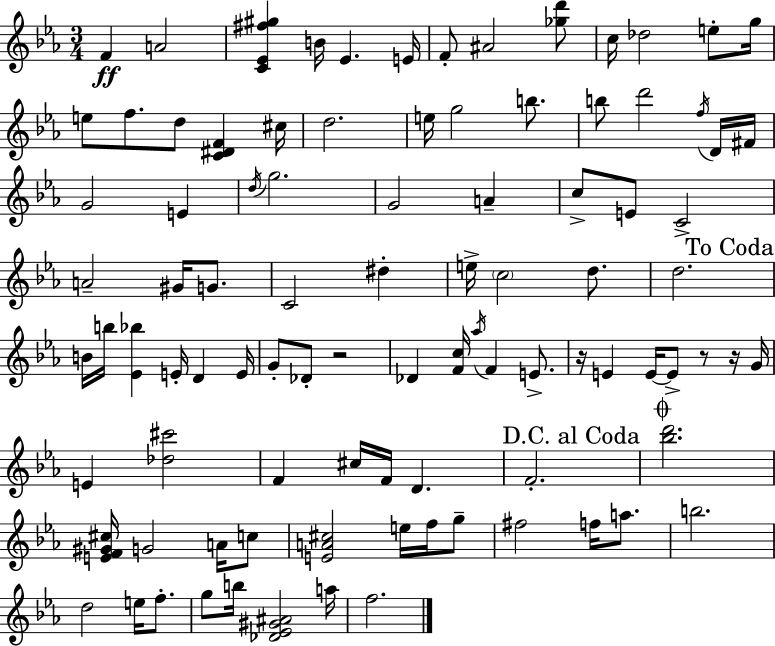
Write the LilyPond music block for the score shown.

{
  \clef treble
  \numericTimeSignature
  \time 3/4
  \key c \minor
  f'4\ff a'2 | <c' ees' fis'' gis''>4 b'16 ees'4. e'16 | f'8-. ais'2 <ges'' d'''>8 | c''16 des''2 e''8-. g''16 | \break e''8 f''8. d''8 <c' dis' f'>4 cis''16 | d''2. | e''16 g''2 b''8. | b''8 d'''2 \acciaccatura { f''16 } d'16 fis'16 | \break g'2 e'4 | \acciaccatura { d''16 } g''2. | g'2 a'4-- | c''8-> e'8 c'2-> | \break a'2-- gis'16 g'8. | c'2 dis''4-. | e''16-> \parenthesize c''2 d''8. | d''2. | \break \once \override Score.RehearsalMark.break-visibility = #begin-of-line-invisible \once \override Score.RehearsalMark.self-alignment-X = #RIGHT \mark "To Coda" b'16 b''16 <ees' bes''>4 e'16-. d'4 e'16 | g'8-. des'8-. r2 | des'4 <f' c''>16 \acciaccatura { aes''16 } f'4 e'8.-> | r16 e'4 e'16~ e'8-> r8 r16 g'16 | \break e'4 <des'' cis'''>2 | f'4 cis''16 f'16 d'4. | f'2.-. | \once \override Score.RehearsalMark.break-visibility = #begin-of-line-invisible \once \override Score.RehearsalMark.self-alignment-X = #RIGHT \mark "D.C. al Coda" <>^\markup { \musicglyph "scripts.coda" } <bes'' d'''>2. | \break <e' f' gis' cis''>16 g'2 a'16 c''8 | <e' a' cis''>2 e''16 f''16 g''8-- | fis''2 f''16 a''8. | b''2. | \break d''2 e''16 f''8.-. | g''8 b''16 <des' ees' gis' ais'>2 a''16 | f''2. | \bar "|."
}